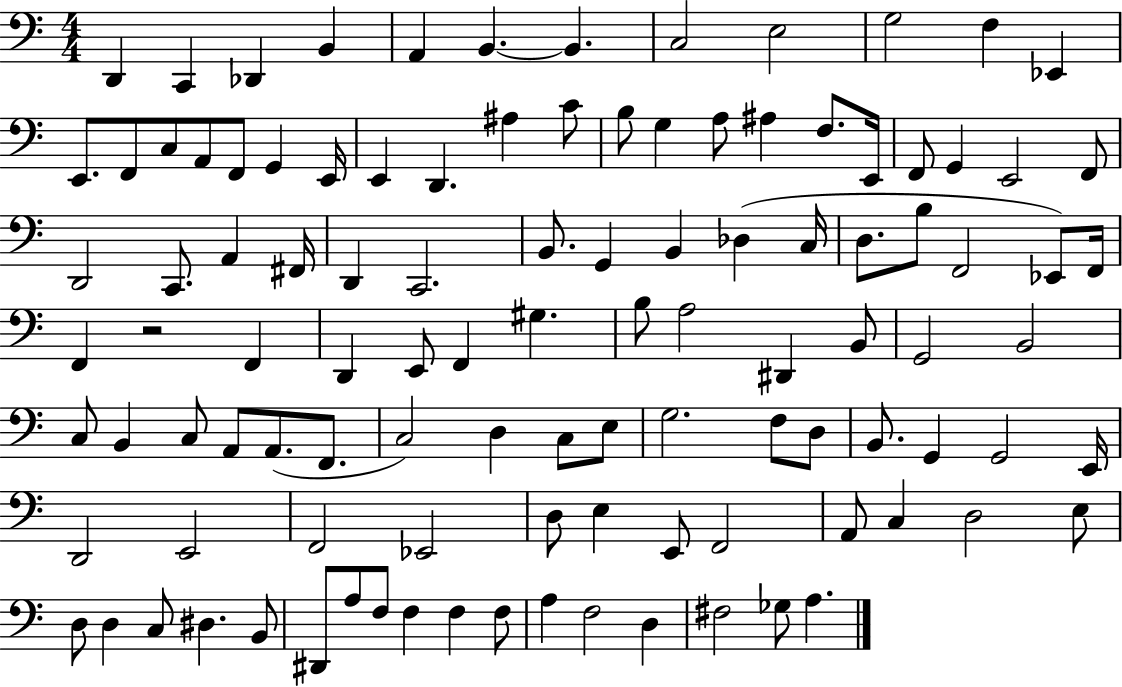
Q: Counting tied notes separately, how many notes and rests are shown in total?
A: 108